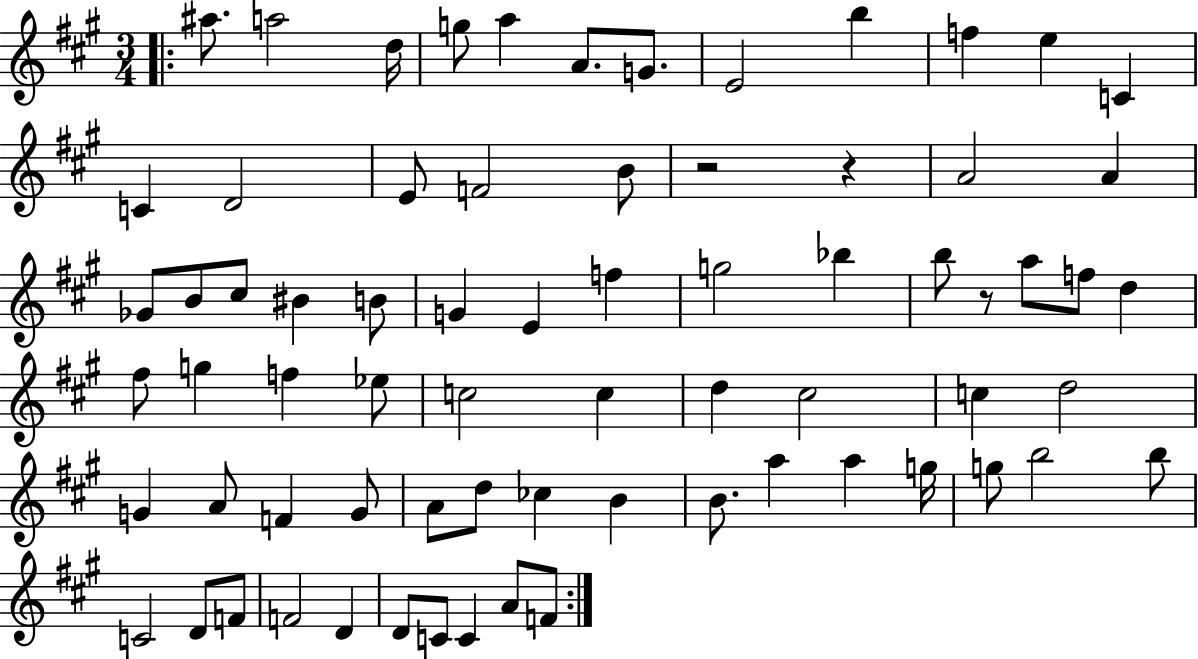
X:1
T:
M:3/4
L:1/8
K:A
|: ^a3/2 =a4 d/2 | =g a2 A3/2 =G3/2 | E4 b2 | =f2 e2 =C2 |
=C2 D4 | E =F4 B | z4 z2 | A4 A2 |
_G B c ^B2 =B | =G2 E2 =f2 | =g4 _b2 | b z a =f d2 |
f =g2 =f2 _e | =c4 =c2 | d2 c4 | =c2 d4 |
=G2 A =F2 =G | A d _c2 B2 | B3/2 a2 a2 =g/2 | =g b4 b |
=C4 D =F | =F4 D2 | D =C =C2 A =F :|